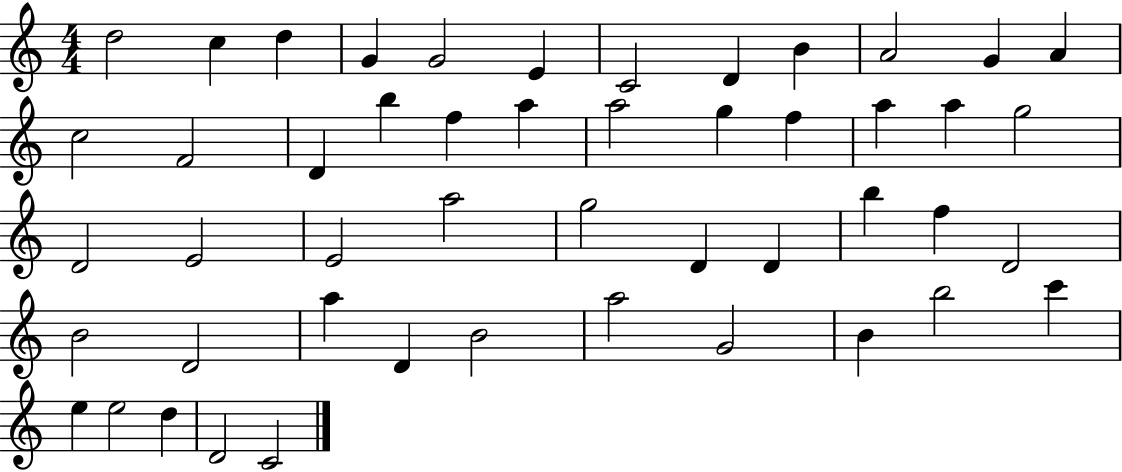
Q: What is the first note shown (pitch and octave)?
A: D5